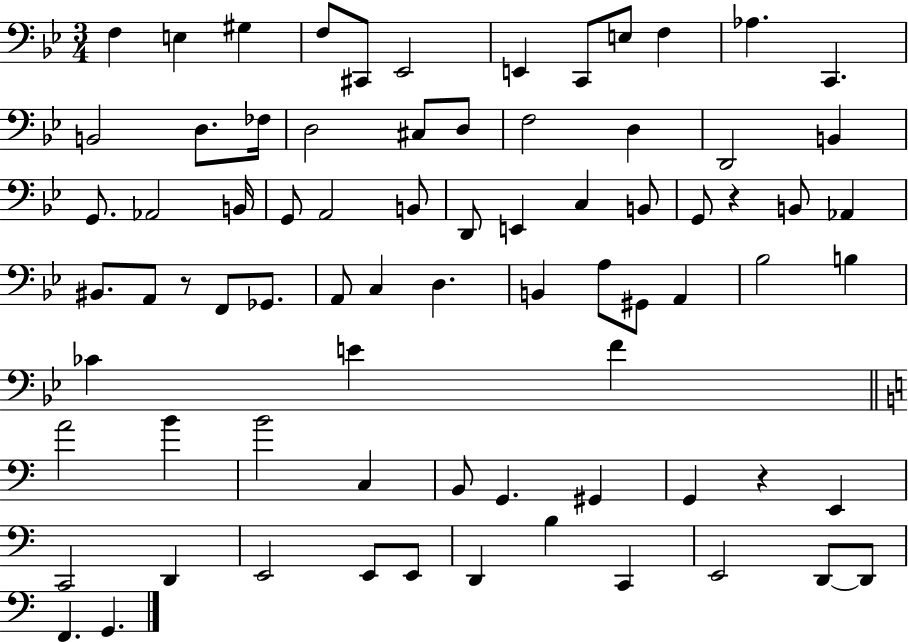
F3/q E3/q G#3/q F3/e C#2/e Eb2/h E2/q C2/e E3/e F3/q Ab3/q. C2/q. B2/h D3/e. Fb3/s D3/h C#3/e D3/e F3/h D3/q D2/h B2/q G2/e. Ab2/h B2/s G2/e A2/h B2/e D2/e E2/q C3/q B2/e G2/e R/q B2/e Ab2/q B#2/e. A2/e R/e F2/e Gb2/e. A2/e C3/q D3/q. B2/q A3/e G#2/e A2/q Bb3/h B3/q Cb4/q E4/q F4/q A4/h B4/q B4/h C3/q B2/e G2/q. G#2/q G2/q R/q E2/q C2/h D2/q E2/h E2/e E2/e D2/q B3/q C2/q E2/h D2/e D2/e F2/q. G2/q.